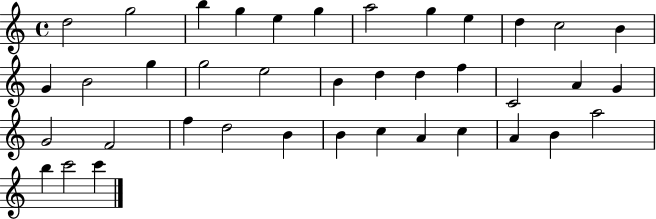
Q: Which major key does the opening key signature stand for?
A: C major